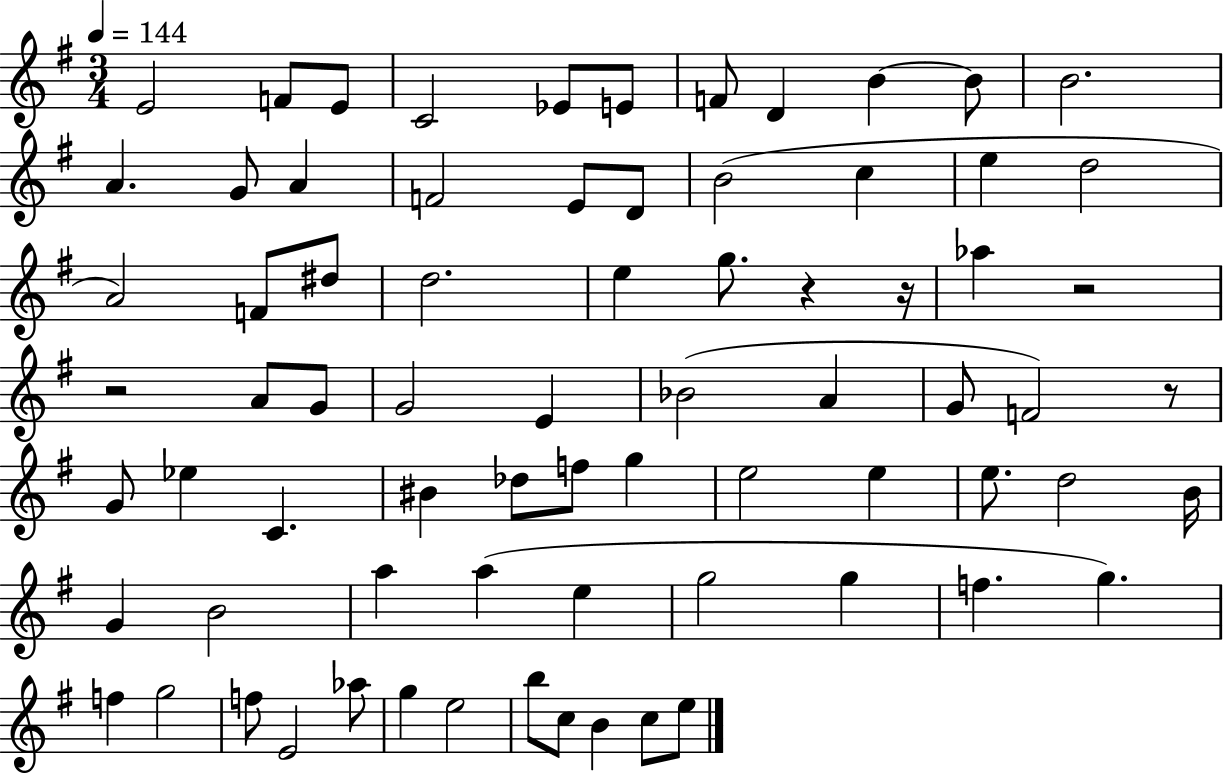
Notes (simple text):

E4/h F4/e E4/e C4/h Eb4/e E4/e F4/e D4/q B4/q B4/e B4/h. A4/q. G4/e A4/q F4/h E4/e D4/e B4/h C5/q E5/q D5/h A4/h F4/e D#5/e D5/h. E5/q G5/e. R/q R/s Ab5/q R/h R/h A4/e G4/e G4/h E4/q Bb4/h A4/q G4/e F4/h R/e G4/e Eb5/q C4/q. B#4/q Db5/e F5/e G5/q E5/h E5/q E5/e. D5/h B4/s G4/q B4/h A5/q A5/q E5/q G5/h G5/q F5/q. G5/q. F5/q G5/h F5/e E4/h Ab5/e G5/q E5/h B5/e C5/e B4/q C5/e E5/e